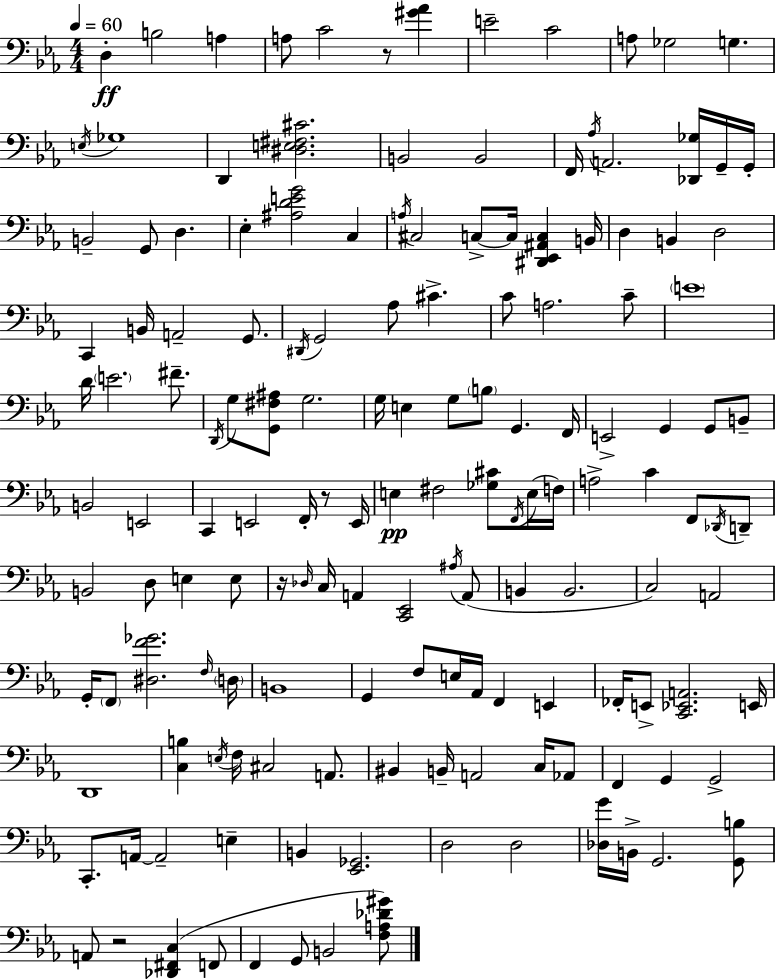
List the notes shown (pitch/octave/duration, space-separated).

D3/q B3/h A3/q A3/e C4/h R/e [G#4,Ab4]/q E4/h C4/h A3/e Gb3/h G3/q. {E3/s} Gb3/w D2/q [D#3,E3,F#3,C#4]/h. B2/h B2/h F2/s {Ab3/s} A2/h. [Db2,Gb3]/s G2/s G2/s B2/h G2/e D3/q. Eb3/q [A#3,D4,E4,G4]/h C3/q {A3/s} C#3/h C3/e C3/s [D#2,Eb2,A#2,C3]/q B2/s D3/q B2/q D3/h C2/q B2/s A2/h G2/e. {D#2/s} G2/h Ab3/e C#4/q. C4/e A3/h. C4/e E4/w D4/s E4/h. F#4/e. {D2/s} G3/e [G2,F#3,A#3]/e G3/h. G3/s E3/q G3/e B3/e G2/q. F2/s E2/h G2/q G2/e B2/e B2/h E2/h C2/q E2/h F2/s R/e E2/s E3/q F#3/h [Gb3,C#4]/e {F2/s} E3/s F3/s A3/h C4/q F2/e {Db2/s} D2/e B2/h D3/e E3/q E3/e R/s {Db3/s} C3/s A2/q [C2,Eb2]/h {A#3/s} A2/e B2/q B2/h. C3/h A2/h G2/s F2/e [D#3,F4,Gb4]/h. {F3/s} D3/s B2/w G2/q F3/e E3/s Ab2/s F2/q E2/q Fb2/s E2/e [C2,Eb2,A2]/h. E2/s D2/w [C3,B3]/q {E3/s} F3/s C#3/h A2/e. B#2/q B2/s A2/h C3/s Ab2/e F2/q G2/q G2/h C2/e. A2/s A2/h E3/q B2/q [Eb2,Gb2]/h. D3/h D3/h [Db3,G4]/s B2/s G2/h. [G2,B3]/e A2/e R/h [Db2,F#2,C3]/q F2/e F2/q G2/e B2/h [F3,A3,Db4,G#4]/e